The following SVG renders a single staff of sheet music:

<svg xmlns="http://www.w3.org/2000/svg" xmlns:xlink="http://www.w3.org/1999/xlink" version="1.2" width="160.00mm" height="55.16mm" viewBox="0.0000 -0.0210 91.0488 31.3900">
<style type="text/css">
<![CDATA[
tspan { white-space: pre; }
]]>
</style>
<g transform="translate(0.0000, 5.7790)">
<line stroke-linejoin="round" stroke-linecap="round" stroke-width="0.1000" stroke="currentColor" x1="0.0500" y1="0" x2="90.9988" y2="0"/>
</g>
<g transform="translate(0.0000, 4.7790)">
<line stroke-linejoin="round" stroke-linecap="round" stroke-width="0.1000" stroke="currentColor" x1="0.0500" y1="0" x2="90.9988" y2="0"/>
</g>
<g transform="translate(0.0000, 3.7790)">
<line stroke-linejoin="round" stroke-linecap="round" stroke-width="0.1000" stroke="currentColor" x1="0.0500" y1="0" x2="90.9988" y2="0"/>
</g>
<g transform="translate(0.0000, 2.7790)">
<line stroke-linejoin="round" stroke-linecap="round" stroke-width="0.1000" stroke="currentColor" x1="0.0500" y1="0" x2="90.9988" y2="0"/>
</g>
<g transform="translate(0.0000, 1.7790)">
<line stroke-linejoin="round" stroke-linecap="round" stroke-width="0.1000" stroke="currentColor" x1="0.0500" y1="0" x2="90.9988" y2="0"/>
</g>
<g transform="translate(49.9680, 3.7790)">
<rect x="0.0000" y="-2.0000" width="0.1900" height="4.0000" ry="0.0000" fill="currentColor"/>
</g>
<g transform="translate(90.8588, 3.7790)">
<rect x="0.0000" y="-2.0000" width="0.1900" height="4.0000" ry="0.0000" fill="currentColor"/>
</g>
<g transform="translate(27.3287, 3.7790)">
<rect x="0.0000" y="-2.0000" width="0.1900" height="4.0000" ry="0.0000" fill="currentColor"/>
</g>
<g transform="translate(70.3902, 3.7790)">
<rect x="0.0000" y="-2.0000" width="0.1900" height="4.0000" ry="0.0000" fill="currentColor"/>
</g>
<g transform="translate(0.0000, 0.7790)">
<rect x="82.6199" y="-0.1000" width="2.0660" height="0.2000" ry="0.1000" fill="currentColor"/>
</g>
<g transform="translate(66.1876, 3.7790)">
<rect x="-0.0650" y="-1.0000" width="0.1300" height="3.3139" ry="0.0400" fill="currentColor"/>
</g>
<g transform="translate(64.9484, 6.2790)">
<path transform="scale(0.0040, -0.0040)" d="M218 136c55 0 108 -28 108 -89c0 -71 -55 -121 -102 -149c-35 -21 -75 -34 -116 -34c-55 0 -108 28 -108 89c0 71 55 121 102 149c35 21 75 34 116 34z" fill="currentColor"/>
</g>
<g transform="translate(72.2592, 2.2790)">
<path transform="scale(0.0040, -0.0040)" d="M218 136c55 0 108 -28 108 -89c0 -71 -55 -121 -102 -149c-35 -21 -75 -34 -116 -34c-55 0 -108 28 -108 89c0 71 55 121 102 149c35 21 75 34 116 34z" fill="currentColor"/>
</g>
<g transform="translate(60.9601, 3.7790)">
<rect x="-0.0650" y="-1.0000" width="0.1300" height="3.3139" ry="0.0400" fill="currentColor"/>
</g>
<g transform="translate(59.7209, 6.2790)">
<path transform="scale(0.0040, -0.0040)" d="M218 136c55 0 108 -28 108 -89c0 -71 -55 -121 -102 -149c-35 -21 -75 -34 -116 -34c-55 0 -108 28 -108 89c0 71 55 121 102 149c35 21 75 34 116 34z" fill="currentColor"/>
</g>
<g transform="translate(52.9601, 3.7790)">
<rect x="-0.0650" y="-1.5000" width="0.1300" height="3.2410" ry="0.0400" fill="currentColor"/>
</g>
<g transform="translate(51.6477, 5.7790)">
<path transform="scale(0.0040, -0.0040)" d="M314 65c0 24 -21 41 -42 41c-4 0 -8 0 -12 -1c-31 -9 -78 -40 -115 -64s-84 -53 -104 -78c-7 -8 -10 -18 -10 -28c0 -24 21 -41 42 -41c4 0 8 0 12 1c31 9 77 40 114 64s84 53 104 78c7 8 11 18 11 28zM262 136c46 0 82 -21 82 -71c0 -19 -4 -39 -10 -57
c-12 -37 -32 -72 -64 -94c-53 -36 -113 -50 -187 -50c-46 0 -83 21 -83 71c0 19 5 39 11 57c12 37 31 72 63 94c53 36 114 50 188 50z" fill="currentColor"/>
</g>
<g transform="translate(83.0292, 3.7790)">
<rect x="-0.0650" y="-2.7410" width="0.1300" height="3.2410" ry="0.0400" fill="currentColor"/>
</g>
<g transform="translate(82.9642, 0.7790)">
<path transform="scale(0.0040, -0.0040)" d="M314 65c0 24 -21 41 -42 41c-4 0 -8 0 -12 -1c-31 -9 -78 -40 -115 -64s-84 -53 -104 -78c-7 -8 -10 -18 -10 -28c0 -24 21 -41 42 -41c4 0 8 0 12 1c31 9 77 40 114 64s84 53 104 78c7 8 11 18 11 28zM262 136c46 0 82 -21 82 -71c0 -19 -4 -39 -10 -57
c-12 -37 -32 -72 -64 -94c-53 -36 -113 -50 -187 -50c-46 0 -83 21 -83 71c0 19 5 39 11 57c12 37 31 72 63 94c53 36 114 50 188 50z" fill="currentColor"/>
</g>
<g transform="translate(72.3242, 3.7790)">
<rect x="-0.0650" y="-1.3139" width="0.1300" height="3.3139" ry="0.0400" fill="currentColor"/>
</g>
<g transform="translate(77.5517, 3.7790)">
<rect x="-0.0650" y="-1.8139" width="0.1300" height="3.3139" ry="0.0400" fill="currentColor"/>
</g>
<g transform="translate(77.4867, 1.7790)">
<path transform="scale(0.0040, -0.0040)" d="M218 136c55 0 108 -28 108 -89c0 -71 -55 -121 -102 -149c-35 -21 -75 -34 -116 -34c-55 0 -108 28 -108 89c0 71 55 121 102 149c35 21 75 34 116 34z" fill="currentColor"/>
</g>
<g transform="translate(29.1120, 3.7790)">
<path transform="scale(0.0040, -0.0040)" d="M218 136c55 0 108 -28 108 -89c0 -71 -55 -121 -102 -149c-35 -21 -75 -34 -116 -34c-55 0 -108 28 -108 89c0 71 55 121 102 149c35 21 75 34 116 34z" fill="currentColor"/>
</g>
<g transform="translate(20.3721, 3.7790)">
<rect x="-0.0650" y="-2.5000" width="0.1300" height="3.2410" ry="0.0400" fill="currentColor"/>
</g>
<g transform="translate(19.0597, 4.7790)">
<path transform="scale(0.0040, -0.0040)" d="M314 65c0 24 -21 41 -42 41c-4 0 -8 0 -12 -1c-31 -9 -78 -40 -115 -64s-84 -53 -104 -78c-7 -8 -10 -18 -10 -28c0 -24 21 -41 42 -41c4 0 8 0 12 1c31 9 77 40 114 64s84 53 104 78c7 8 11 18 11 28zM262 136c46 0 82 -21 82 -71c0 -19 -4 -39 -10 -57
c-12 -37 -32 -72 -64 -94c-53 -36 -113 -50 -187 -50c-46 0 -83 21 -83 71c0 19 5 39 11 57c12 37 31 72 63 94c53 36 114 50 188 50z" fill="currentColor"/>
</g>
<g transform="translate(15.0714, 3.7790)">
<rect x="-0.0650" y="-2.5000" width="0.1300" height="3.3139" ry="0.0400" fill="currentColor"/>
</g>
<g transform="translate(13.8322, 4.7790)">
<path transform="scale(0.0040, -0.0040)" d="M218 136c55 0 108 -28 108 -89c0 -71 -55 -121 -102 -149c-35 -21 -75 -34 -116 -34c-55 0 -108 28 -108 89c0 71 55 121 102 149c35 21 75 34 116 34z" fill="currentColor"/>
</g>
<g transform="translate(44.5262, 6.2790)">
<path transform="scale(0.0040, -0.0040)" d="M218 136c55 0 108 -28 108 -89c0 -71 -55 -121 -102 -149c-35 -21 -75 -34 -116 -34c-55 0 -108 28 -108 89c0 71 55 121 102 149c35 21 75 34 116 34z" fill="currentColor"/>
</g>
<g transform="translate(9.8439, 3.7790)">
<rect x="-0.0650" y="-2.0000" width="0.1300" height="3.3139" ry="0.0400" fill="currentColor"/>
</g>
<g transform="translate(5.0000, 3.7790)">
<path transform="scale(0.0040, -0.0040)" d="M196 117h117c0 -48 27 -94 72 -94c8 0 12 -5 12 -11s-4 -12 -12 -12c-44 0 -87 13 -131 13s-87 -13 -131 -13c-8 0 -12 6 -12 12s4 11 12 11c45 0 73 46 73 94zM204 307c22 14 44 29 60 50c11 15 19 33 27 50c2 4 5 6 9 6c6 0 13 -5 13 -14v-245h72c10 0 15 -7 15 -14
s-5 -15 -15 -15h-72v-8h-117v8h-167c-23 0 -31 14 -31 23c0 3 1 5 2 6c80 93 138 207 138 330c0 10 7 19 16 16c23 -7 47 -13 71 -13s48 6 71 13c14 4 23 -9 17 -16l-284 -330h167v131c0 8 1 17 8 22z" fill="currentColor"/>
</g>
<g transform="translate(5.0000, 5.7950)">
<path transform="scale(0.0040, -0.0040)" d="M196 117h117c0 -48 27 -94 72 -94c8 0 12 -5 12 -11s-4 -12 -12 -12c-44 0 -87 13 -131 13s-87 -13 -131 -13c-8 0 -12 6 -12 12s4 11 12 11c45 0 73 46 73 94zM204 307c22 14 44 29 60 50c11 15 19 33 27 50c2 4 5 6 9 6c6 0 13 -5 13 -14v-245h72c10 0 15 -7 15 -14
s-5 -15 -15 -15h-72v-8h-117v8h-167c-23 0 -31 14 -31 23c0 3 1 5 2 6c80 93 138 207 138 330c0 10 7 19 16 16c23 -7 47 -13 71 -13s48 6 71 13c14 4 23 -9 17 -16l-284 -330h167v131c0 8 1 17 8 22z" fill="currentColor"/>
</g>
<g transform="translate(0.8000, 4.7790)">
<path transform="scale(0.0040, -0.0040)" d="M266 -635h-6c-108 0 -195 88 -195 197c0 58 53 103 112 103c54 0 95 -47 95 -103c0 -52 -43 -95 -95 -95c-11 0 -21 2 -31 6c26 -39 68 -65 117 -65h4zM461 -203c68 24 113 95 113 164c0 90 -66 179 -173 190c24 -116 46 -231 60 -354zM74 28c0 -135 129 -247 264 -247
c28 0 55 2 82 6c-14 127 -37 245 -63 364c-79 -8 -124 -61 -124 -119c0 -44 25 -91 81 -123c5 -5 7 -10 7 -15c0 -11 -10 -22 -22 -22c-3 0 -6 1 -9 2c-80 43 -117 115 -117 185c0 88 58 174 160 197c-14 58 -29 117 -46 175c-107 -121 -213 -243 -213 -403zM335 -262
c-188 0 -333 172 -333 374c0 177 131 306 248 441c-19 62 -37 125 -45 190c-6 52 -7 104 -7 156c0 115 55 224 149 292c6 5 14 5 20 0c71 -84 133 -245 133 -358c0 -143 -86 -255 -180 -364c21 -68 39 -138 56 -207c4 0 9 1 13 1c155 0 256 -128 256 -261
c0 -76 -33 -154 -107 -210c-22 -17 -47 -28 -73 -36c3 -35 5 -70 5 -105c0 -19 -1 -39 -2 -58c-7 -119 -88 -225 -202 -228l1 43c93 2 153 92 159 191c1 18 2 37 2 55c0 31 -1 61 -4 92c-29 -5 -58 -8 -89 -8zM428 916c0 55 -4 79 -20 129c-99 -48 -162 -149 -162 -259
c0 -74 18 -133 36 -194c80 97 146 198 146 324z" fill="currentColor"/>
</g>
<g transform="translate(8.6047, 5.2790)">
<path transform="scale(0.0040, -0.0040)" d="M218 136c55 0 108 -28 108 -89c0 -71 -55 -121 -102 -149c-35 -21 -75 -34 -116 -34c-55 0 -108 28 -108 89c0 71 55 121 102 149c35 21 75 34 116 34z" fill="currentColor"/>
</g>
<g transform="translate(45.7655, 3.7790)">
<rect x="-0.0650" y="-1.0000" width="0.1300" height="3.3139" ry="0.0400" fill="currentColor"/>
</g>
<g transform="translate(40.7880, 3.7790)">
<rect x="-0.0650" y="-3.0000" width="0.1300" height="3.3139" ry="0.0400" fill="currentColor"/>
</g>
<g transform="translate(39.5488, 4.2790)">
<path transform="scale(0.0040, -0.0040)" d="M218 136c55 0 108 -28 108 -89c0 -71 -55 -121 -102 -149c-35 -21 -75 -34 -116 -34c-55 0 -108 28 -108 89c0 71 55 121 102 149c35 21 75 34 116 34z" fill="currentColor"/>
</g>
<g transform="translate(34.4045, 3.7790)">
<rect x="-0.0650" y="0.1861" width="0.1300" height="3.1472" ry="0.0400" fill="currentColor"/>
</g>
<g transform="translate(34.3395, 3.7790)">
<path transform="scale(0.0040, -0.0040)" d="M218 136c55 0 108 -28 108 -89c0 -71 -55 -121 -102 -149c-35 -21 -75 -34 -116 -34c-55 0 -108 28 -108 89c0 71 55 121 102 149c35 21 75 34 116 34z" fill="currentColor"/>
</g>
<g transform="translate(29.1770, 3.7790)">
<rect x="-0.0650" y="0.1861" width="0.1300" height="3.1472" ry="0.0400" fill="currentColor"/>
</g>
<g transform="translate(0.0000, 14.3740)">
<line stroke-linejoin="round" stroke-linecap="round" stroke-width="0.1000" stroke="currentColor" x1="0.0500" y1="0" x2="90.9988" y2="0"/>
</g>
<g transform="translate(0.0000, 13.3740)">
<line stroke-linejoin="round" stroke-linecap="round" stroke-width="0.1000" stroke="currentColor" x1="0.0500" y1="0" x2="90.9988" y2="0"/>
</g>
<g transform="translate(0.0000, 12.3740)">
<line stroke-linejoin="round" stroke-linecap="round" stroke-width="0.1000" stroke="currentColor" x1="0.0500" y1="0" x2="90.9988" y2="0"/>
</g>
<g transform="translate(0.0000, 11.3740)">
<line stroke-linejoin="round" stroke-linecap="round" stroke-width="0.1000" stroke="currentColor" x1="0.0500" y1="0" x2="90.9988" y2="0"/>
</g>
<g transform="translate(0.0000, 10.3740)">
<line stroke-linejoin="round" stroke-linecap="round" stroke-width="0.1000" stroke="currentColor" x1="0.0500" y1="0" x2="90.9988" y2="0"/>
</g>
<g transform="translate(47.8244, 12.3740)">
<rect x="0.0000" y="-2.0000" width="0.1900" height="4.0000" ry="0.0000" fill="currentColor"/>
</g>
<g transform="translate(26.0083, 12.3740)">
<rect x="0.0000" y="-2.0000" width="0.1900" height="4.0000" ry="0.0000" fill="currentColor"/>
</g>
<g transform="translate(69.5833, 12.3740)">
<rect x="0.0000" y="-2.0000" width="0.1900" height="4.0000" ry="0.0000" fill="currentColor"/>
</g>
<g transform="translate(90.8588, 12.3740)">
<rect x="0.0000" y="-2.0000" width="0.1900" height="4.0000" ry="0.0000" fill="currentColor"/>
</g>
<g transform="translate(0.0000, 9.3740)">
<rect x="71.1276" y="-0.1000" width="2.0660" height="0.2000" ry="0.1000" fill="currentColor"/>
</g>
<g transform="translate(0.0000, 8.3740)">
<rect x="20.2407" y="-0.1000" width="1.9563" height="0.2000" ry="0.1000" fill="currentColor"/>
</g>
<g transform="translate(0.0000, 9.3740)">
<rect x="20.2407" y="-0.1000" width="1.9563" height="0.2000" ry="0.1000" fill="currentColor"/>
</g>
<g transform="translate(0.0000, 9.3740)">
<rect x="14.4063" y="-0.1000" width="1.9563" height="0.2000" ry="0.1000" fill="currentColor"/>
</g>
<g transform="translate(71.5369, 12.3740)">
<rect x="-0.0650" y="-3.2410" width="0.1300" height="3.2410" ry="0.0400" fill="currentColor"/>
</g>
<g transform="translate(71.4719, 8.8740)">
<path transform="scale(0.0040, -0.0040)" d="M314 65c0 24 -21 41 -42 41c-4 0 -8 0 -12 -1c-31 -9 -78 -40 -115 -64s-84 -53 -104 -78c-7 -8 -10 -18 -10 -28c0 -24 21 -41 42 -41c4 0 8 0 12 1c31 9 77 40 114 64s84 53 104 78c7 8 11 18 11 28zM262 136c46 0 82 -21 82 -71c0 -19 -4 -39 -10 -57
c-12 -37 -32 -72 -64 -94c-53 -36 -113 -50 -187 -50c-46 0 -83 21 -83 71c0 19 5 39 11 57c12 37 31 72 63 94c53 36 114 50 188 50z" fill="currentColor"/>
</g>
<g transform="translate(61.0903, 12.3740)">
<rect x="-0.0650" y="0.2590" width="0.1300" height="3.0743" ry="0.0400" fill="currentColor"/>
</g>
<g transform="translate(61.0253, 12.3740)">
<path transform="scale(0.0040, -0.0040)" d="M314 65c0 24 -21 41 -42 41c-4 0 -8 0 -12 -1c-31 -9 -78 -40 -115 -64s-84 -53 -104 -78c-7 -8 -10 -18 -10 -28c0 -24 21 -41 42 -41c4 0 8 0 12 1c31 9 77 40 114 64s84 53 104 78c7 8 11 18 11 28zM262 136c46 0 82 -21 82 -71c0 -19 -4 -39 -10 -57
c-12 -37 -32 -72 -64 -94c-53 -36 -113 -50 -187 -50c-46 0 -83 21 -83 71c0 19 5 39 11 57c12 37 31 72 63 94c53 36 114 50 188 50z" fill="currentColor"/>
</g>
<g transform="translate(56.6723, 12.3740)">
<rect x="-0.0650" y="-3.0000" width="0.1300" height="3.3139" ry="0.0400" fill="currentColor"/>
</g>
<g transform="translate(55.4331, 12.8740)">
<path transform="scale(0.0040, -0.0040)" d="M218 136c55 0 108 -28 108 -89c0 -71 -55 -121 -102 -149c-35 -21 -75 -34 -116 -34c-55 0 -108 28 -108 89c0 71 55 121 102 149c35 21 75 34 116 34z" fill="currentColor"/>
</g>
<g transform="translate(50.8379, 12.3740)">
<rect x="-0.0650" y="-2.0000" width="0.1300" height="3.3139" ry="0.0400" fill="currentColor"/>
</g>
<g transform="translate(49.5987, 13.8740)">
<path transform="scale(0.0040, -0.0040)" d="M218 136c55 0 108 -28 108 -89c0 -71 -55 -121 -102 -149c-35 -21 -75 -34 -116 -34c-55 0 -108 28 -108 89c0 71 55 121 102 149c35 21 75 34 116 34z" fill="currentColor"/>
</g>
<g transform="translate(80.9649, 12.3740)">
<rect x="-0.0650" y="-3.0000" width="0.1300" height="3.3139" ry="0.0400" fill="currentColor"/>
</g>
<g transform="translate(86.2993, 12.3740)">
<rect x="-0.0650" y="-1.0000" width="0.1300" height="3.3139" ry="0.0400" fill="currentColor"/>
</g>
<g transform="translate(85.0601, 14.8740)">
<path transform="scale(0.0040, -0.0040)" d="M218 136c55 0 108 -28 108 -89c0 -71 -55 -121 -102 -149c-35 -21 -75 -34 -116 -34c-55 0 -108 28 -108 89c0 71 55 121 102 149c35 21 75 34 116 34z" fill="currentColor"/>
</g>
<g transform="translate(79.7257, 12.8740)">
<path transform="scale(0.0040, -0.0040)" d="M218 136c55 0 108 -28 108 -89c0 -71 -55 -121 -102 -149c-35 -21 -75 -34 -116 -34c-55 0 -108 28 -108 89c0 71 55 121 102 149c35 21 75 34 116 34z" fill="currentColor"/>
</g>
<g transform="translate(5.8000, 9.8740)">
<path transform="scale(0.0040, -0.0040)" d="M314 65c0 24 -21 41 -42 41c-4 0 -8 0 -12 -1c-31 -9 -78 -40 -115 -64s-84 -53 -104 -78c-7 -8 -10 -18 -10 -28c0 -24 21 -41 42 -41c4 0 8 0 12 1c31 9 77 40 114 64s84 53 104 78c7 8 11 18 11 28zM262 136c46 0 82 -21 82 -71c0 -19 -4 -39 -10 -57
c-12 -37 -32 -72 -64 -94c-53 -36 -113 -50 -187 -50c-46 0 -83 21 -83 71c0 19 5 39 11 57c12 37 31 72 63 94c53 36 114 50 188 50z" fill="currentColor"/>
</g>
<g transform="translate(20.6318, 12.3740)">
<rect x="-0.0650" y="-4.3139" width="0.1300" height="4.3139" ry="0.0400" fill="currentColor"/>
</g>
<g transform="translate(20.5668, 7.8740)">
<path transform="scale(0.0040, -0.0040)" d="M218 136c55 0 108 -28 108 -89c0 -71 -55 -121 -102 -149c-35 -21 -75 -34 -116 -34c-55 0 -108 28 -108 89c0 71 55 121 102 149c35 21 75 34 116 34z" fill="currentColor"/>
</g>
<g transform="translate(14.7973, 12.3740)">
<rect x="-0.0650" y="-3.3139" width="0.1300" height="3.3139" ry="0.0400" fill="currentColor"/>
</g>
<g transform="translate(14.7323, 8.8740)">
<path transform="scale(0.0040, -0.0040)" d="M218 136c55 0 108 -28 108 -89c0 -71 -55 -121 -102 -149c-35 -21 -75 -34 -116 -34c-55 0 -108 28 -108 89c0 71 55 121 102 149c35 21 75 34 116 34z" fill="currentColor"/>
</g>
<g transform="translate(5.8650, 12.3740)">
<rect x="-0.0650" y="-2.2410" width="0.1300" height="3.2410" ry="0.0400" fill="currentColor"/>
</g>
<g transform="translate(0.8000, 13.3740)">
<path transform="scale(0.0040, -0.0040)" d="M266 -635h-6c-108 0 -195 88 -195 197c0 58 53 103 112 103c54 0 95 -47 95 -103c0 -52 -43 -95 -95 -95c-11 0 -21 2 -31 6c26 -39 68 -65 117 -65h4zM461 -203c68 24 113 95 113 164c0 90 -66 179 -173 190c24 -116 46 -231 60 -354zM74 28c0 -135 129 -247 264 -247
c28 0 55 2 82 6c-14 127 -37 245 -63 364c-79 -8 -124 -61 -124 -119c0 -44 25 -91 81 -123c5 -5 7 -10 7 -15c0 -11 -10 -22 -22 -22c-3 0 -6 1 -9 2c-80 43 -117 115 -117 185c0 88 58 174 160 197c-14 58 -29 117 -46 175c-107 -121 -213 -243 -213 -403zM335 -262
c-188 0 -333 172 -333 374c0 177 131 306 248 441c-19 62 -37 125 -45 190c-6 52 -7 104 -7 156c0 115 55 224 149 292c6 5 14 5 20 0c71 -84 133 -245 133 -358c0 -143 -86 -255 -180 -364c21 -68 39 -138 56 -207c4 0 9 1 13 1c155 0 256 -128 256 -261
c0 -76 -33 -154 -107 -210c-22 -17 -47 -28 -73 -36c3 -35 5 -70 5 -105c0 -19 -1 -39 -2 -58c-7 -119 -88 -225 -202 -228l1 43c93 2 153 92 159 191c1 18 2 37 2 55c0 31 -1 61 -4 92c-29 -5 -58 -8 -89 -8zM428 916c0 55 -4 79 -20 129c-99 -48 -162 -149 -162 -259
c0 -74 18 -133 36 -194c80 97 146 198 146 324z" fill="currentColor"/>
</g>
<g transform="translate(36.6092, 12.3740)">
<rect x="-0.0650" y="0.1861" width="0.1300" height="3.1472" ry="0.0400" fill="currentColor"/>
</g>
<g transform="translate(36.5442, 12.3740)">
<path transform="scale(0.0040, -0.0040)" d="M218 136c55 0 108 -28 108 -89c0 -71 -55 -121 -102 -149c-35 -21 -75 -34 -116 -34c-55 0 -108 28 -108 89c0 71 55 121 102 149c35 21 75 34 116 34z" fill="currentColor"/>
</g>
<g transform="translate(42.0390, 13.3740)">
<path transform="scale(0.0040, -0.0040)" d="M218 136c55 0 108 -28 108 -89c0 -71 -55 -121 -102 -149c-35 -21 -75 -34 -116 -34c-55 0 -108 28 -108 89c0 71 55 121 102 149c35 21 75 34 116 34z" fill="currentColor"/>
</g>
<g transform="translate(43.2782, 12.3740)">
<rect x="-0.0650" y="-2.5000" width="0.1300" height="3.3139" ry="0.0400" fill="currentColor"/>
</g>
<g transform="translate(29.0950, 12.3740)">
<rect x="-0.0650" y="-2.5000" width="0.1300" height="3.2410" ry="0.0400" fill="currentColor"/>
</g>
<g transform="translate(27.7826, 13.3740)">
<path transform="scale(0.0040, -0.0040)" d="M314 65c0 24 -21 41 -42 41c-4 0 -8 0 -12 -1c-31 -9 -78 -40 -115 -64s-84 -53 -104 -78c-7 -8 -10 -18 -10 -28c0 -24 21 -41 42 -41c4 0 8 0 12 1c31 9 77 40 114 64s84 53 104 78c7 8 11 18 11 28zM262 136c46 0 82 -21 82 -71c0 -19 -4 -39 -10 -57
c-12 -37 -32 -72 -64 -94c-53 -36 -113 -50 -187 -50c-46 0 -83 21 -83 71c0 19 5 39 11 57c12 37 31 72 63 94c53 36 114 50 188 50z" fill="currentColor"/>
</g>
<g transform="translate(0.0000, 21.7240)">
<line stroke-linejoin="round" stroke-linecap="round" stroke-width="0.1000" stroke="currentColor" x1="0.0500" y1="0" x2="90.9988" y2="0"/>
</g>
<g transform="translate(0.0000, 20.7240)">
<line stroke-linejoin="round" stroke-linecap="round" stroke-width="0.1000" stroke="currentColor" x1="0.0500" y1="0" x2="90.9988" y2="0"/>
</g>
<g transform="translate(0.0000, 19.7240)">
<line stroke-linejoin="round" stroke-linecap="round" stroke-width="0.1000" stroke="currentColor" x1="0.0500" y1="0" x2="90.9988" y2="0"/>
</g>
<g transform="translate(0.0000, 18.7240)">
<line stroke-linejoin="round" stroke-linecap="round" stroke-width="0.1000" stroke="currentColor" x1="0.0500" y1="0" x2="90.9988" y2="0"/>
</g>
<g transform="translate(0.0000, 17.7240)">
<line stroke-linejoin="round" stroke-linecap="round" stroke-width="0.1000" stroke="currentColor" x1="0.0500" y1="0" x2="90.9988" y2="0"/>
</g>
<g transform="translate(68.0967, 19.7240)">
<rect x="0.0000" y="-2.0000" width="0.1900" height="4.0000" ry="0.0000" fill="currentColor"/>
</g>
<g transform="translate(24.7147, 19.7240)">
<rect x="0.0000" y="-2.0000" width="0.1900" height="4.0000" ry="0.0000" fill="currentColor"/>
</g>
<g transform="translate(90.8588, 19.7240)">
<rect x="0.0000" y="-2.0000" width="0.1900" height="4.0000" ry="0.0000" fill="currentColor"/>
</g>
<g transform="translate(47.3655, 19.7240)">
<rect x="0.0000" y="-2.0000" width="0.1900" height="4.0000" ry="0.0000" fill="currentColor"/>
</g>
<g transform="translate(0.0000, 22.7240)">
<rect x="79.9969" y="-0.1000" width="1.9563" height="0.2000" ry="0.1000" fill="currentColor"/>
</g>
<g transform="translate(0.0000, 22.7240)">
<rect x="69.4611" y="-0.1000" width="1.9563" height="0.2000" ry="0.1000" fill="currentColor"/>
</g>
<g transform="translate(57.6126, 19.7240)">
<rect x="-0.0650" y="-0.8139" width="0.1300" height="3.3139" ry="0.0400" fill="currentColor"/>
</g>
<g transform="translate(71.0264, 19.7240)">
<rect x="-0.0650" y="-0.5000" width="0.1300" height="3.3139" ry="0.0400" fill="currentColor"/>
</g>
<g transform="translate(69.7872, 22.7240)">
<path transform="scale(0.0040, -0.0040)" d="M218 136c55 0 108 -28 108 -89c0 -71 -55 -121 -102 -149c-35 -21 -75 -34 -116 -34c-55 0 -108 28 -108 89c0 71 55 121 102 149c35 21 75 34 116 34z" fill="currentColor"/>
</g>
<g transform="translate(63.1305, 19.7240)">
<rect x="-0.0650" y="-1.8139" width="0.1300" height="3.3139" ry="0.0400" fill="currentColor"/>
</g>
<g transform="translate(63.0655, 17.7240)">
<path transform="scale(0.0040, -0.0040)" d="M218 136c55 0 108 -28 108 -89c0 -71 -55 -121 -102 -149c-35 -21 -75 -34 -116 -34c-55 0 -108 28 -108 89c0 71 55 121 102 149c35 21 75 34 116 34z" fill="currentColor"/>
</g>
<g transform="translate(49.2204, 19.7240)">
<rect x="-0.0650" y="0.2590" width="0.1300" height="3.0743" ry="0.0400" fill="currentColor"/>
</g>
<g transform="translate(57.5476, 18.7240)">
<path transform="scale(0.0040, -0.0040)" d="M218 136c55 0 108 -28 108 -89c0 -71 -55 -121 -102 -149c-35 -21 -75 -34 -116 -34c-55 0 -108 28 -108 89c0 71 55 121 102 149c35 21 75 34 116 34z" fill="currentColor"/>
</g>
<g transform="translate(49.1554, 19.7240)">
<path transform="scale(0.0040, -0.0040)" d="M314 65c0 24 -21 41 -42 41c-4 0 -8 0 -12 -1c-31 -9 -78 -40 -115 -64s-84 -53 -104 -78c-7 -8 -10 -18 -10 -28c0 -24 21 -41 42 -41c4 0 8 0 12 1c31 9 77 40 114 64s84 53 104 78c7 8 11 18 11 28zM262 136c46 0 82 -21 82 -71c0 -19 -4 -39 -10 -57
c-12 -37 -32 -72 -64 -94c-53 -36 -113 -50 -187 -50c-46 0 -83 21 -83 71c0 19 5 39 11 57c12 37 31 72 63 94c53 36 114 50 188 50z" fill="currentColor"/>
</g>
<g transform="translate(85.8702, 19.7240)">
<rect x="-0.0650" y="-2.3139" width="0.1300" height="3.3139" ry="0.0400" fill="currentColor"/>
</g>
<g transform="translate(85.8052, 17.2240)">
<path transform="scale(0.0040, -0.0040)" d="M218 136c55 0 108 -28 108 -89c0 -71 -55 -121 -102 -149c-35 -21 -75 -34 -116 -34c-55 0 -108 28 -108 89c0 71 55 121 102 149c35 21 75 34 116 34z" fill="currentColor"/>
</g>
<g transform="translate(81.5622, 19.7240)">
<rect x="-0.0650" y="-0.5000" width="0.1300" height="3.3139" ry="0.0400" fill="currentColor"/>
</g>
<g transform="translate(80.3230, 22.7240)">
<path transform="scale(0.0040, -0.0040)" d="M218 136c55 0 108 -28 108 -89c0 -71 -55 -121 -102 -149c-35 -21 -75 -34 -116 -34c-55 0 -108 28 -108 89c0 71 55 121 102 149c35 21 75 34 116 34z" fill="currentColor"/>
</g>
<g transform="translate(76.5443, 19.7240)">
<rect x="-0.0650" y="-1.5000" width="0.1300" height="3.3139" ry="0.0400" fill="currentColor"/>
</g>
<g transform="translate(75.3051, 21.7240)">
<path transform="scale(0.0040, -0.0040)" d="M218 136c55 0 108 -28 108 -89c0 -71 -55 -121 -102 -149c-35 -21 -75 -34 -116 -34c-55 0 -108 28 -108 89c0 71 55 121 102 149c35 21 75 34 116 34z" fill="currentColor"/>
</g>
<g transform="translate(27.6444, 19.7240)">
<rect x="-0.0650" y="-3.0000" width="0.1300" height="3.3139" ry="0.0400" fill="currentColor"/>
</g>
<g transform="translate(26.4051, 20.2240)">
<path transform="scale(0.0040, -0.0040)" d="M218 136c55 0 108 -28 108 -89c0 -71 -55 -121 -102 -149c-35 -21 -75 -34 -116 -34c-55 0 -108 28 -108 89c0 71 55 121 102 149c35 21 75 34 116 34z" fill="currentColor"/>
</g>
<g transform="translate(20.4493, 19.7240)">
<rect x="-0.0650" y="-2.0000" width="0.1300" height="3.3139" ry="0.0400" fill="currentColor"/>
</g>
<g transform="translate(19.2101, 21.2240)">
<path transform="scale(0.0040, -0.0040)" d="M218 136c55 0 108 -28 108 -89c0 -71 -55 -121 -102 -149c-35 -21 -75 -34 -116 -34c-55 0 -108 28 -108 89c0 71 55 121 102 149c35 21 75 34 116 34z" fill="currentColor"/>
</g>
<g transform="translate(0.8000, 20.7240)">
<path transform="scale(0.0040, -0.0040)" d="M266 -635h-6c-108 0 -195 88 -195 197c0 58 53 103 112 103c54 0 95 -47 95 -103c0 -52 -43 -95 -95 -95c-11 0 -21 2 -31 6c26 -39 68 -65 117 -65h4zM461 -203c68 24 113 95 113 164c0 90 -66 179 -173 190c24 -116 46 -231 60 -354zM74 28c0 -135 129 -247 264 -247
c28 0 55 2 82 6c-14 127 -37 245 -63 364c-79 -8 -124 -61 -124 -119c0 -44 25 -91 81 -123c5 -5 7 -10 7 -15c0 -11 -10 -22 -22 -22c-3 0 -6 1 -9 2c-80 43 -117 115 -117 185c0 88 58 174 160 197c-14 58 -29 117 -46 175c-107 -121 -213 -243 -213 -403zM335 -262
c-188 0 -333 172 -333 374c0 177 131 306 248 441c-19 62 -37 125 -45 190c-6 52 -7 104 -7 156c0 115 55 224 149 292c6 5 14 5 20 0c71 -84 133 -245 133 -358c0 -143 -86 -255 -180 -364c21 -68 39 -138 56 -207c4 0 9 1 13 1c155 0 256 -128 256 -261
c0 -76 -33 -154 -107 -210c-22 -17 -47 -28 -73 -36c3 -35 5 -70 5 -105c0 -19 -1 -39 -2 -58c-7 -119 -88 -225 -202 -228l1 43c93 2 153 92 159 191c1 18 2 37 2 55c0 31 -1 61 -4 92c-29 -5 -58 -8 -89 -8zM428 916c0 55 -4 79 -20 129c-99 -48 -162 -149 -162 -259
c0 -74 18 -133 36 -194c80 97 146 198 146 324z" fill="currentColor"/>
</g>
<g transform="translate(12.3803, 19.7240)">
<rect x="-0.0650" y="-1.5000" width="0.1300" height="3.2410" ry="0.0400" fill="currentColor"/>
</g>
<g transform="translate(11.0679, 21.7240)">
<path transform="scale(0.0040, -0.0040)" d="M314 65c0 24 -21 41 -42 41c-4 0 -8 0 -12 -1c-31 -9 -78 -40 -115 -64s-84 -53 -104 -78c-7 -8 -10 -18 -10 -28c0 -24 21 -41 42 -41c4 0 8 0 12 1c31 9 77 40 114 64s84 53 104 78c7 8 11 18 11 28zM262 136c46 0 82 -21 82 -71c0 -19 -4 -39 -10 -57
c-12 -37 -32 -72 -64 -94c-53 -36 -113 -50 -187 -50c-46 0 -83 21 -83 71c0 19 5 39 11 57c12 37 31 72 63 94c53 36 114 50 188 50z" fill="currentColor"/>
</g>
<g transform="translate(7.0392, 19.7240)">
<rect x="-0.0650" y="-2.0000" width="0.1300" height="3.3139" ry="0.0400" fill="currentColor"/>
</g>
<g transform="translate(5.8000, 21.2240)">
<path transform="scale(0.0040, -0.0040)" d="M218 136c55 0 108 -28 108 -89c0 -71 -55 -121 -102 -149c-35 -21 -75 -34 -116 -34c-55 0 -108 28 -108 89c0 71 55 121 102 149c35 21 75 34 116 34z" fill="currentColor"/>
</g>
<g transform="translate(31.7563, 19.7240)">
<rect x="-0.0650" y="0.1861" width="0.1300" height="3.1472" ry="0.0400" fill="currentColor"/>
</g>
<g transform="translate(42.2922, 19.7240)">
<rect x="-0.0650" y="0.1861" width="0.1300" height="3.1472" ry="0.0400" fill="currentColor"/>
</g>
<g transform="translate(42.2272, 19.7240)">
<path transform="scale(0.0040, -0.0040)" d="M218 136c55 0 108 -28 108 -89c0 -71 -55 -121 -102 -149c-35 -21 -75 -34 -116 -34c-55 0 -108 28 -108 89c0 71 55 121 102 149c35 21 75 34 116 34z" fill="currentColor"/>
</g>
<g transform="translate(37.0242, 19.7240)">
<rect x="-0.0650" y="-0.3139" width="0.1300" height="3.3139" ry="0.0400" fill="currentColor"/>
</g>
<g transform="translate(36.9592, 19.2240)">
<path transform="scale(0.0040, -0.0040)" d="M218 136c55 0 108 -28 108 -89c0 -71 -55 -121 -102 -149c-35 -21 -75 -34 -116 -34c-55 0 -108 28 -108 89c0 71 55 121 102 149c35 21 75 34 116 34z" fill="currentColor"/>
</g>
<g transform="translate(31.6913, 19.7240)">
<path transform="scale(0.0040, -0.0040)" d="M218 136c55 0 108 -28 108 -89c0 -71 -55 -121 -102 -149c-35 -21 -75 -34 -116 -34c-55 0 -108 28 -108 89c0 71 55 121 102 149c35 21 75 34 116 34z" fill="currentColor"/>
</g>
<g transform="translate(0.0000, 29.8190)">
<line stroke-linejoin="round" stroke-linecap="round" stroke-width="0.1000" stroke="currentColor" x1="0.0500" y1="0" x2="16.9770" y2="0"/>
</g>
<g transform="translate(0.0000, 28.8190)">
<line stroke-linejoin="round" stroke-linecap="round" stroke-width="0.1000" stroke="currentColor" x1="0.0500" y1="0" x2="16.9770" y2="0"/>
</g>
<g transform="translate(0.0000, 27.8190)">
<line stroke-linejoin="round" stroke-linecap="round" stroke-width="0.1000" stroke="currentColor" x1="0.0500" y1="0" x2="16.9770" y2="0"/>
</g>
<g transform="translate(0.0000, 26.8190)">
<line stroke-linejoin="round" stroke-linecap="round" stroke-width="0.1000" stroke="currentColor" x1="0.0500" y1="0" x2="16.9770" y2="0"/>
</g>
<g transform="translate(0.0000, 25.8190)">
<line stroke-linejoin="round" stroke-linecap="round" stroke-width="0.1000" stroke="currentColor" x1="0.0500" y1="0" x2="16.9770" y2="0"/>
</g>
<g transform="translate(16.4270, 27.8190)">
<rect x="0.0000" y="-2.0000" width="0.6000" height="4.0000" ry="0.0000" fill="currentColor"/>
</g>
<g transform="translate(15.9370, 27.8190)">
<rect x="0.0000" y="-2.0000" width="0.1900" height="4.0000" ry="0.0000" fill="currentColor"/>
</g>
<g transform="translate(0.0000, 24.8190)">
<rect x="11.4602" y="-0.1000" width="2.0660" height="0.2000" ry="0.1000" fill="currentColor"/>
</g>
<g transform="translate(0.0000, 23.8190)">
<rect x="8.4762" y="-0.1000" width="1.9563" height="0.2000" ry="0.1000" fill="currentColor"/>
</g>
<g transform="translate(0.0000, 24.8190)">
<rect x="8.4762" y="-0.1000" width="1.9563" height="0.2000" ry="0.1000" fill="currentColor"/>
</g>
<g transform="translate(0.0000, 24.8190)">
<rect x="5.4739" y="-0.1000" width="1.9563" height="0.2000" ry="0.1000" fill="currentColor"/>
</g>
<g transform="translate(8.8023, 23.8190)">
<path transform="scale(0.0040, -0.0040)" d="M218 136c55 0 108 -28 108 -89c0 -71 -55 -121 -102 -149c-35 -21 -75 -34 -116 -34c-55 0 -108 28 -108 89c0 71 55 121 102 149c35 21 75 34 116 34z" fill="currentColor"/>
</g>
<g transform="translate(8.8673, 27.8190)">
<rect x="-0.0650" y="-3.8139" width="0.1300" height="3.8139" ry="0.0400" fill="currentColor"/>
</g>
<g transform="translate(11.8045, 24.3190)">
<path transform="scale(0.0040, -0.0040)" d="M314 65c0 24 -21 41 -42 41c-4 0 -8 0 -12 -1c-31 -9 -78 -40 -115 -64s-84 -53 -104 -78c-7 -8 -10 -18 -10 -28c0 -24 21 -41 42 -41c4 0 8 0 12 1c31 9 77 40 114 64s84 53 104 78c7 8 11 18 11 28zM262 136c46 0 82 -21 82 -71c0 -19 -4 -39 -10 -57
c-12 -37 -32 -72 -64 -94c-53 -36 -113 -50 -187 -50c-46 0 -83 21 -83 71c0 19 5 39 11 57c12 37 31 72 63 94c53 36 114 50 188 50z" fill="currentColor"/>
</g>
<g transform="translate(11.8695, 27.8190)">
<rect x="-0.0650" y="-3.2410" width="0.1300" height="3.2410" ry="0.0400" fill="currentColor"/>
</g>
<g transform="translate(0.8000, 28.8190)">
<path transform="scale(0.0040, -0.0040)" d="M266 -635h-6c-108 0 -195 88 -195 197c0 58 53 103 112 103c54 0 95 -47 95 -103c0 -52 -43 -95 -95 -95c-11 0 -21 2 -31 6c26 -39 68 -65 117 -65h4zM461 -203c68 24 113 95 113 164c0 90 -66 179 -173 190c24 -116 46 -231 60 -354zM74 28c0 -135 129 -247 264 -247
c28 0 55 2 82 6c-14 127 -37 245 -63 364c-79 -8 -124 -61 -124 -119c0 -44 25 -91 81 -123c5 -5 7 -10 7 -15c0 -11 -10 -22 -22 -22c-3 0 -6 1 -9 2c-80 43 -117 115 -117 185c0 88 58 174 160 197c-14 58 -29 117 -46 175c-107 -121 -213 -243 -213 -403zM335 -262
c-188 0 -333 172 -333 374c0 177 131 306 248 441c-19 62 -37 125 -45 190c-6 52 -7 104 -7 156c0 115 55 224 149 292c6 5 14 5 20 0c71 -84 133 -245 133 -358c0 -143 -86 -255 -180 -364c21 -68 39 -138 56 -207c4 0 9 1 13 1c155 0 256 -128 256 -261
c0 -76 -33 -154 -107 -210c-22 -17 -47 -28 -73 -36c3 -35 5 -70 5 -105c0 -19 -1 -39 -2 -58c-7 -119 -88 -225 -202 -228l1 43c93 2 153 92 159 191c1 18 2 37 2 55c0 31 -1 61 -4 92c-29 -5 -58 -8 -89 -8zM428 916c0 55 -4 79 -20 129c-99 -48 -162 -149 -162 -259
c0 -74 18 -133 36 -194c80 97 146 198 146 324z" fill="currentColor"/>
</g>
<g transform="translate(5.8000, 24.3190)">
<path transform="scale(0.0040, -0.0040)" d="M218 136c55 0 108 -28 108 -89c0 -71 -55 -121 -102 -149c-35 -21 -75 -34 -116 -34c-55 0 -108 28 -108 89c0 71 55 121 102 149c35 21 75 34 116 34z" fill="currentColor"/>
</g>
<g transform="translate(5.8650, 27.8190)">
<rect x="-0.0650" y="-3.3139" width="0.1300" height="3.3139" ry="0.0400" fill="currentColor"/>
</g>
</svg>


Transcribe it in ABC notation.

X:1
T:
M:4/4
L:1/8
K:C
F2 G2 G4 | B2 B2 A2 D2 | E4 D2 D2 | e2 f2 a4 |
g4 b2 d'2 | G4 B2 G2 | F2 A2 B4 | b4 A2 D2 |
F2 E4 F2 | A2 B2 c2 B2 | B4 d2 f2 | C2 E2 C2 g2 |
b2 c'2 b4 |]